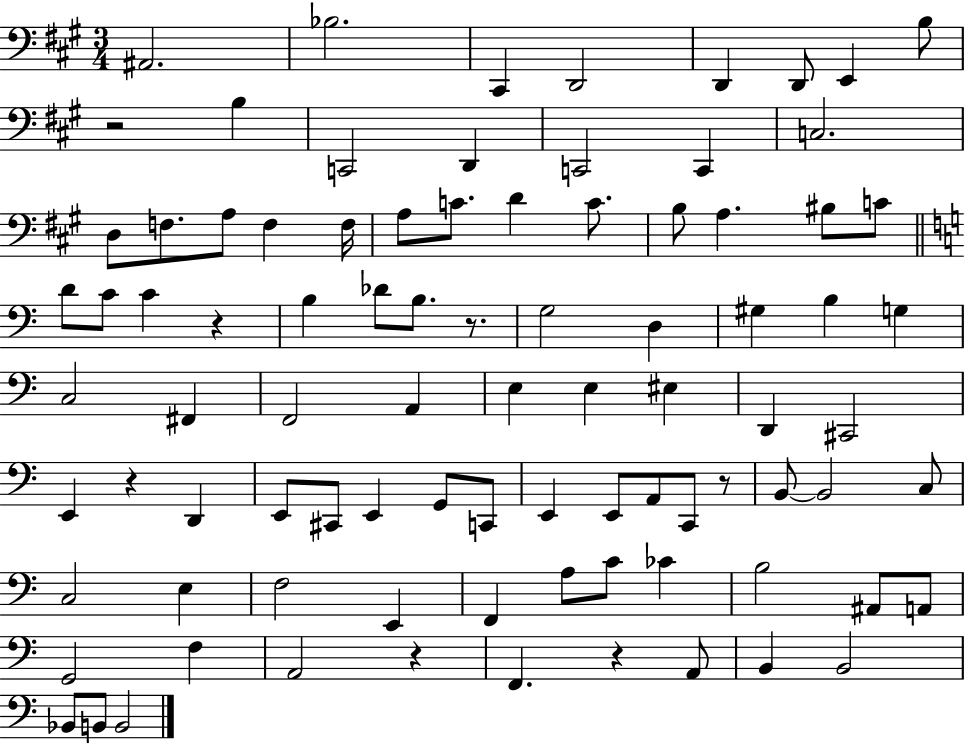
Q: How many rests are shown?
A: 7